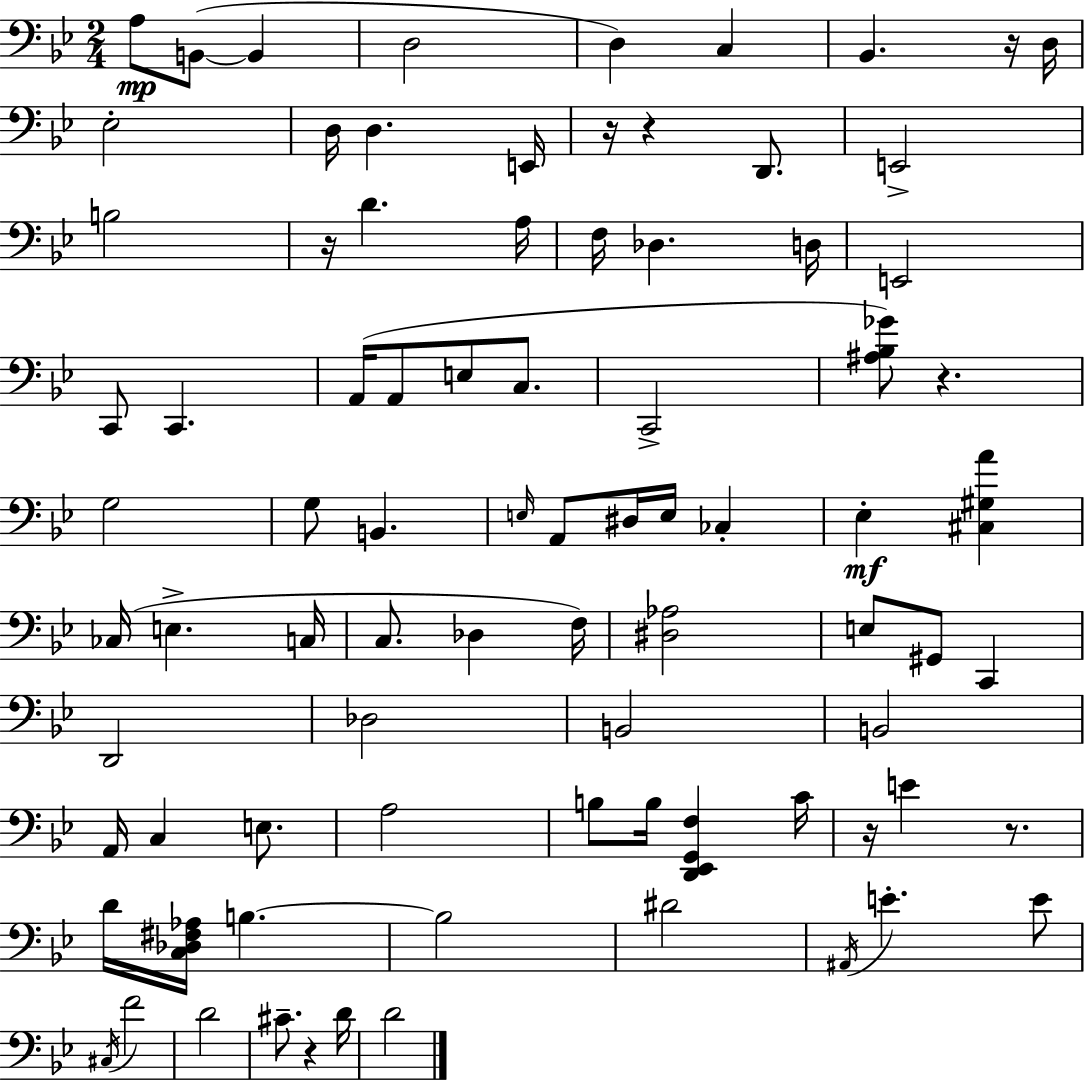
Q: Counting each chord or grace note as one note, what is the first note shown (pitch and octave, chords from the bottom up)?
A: A3